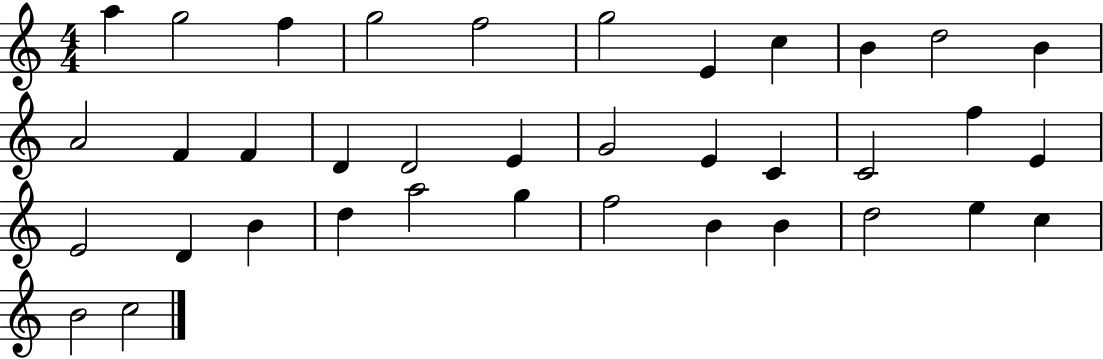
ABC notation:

X:1
T:
M:4/4
L:1/8
K:C
a2 g4 f2 | g4 f4 | g4 E2 c2 | B2 d4 B2 |
A4 F2 F2 | D2 D4 E2 | G4 E2 C2 | C4 f2 E2 |
E4 D2 B2 | d2 a4 g2 | f4 B2 B2 | d4 e2 c2 |
B4 c4 |]